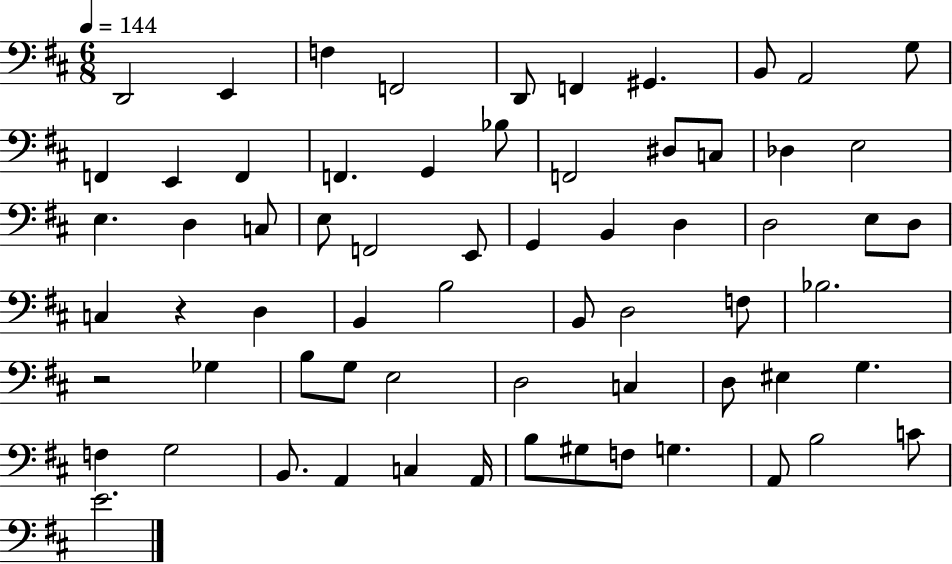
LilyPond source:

{
  \clef bass
  \numericTimeSignature
  \time 6/8
  \key d \major
  \tempo 4 = 144
  d,2 e,4 | f4 f,2 | d,8 f,4 gis,4. | b,8 a,2 g8 | \break f,4 e,4 f,4 | f,4. g,4 bes8 | f,2 dis8 c8 | des4 e2 | \break e4. d4 c8 | e8 f,2 e,8 | g,4 b,4 d4 | d2 e8 d8 | \break c4 r4 d4 | b,4 b2 | b,8 d2 f8 | bes2. | \break r2 ges4 | b8 g8 e2 | d2 c4 | d8 eis4 g4. | \break f4 g2 | b,8. a,4 c4 a,16 | b8 gis8 f8 g4. | a,8 b2 c'8 | \break e'2. | \bar "|."
}